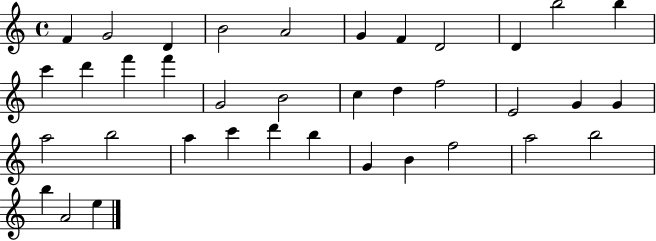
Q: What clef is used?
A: treble